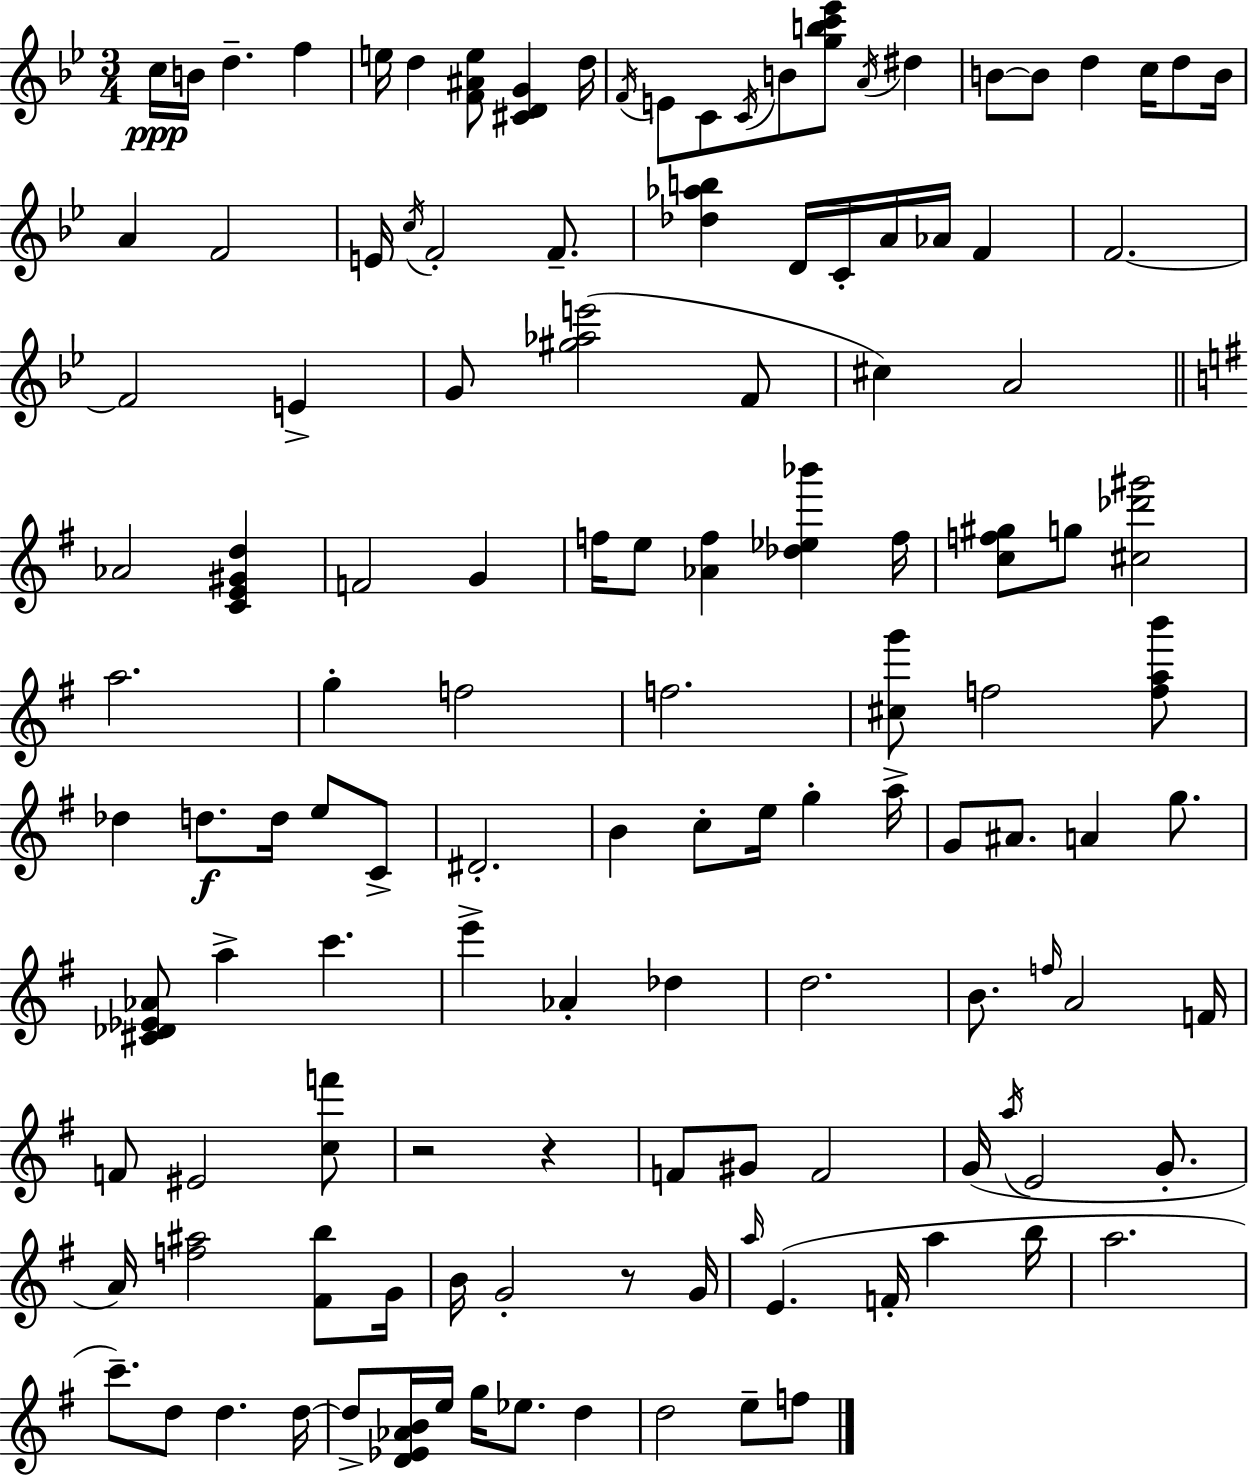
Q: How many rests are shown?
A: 3